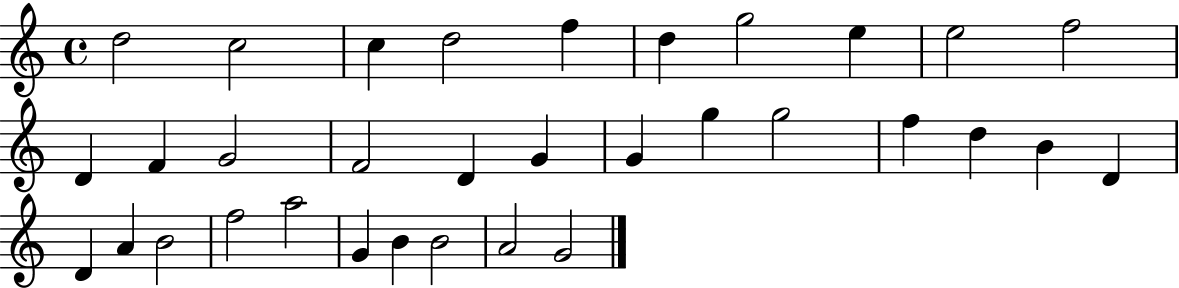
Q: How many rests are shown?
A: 0